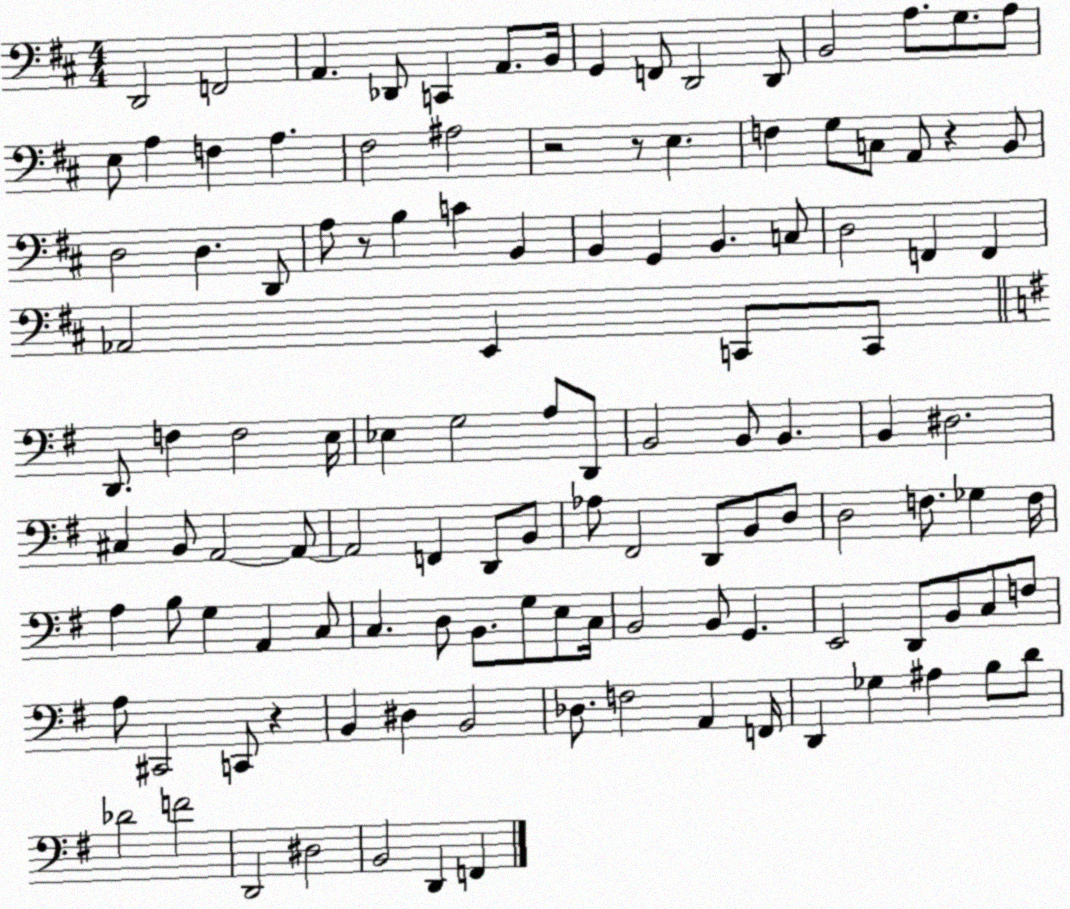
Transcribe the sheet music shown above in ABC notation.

X:1
T:
M:4/4
L:1/8
K:D clef=bass
D,,4 =F,,4 | A,,3 _D,, =C,,2 A,,3/2 B,,/2 | G,,2 =F,, D,,4 D,, | B,,4 A,3/2 G,3/2 A, |
E, A,2 =F,2 A,3 | F,4 ^A,4 | z4 z E,3 | =F,2 G, =C, A,, z2 B,, |
D,4 D,3 D,, | A, z B,2 =C2 B,,2 | B,,2 G,,2 B,,3 =C, | D,4 =F,,2 =F,,2 |
_A,,4 E,,2 =C,, =C,, ||
K:G clef=bass
D,,3/2 =F,2 =F,4 E,/2 | _E,2 G,4 A, D,, | B,,4 B,, B,,3 | B,,2 ^D,6 |
^C,2 B,, A,,4- A,,- | A,,4 =F,,2 D,, B,, | _A, F,,4 D,, B,, D, | D,4 =F,3/2 _G,2 =F,/2 |
A,2 B, G,2 A,,2 C, | C,3 D, B,,3/2 G, E, C,/2 | B,,4 B,, G,,3 | E,,4 D,, B,, C, =F, |
A, ^C,,4 =C,, z2 | B,,2 ^D,2 B,,4 | _D,3/2 =F,4 A,,2 =F,,/2 | D,,2 _G,2 ^A,2 B, D |
_D4 =F4 | D,,4 ^D,4 | B,,4 D,,2 =F,,2 |]